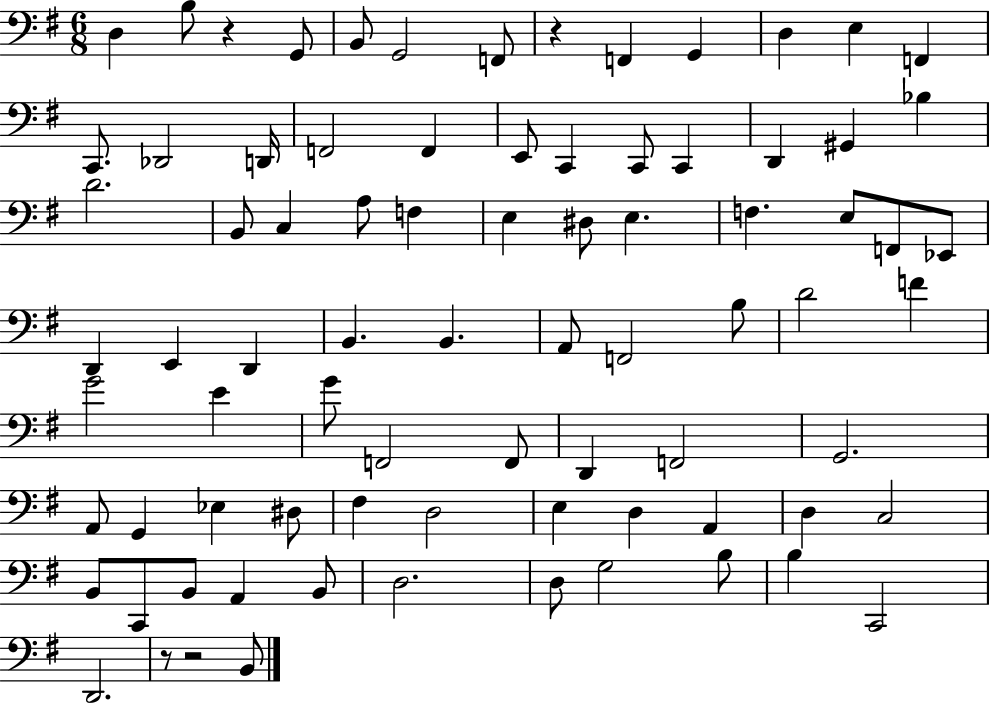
{
  \clef bass
  \numericTimeSignature
  \time 6/8
  \key g \major
  d4 b8 r4 g,8 | b,8 g,2 f,8 | r4 f,4 g,4 | d4 e4 f,4 | \break c,8. des,2 d,16 | f,2 f,4 | e,8 c,4 c,8 c,4 | d,4 gis,4 bes4 | \break d'2. | b,8 c4 a8 f4 | e4 dis8 e4. | f4. e8 f,8 ees,8 | \break d,4 e,4 d,4 | b,4. b,4. | a,8 f,2 b8 | d'2 f'4 | \break g'2 e'4 | g'8 f,2 f,8 | d,4 f,2 | g,2. | \break a,8 g,4 ees4 dis8 | fis4 d2 | e4 d4 a,4 | d4 c2 | \break b,8 c,8 b,8 a,4 b,8 | d2. | d8 g2 b8 | b4 c,2 | \break d,2. | r8 r2 b,8 | \bar "|."
}